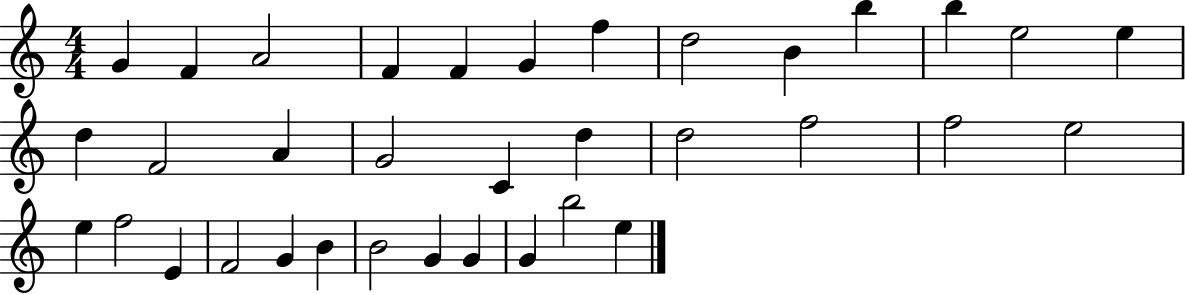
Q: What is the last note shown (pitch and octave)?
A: E5